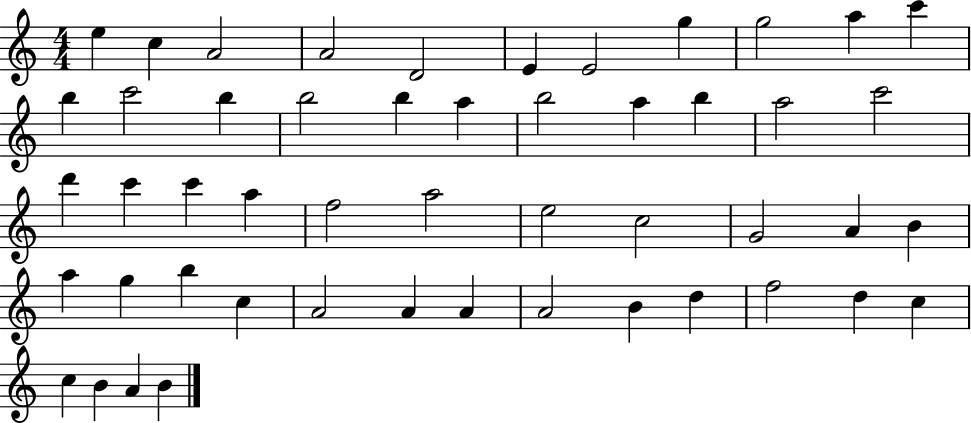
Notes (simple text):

E5/q C5/q A4/h A4/h D4/h E4/q E4/h G5/q G5/h A5/q C6/q B5/q C6/h B5/q B5/h B5/q A5/q B5/h A5/q B5/q A5/h C6/h D6/q C6/q C6/q A5/q F5/h A5/h E5/h C5/h G4/h A4/q B4/q A5/q G5/q B5/q C5/q A4/h A4/q A4/q A4/h B4/q D5/q F5/h D5/q C5/q C5/q B4/q A4/q B4/q